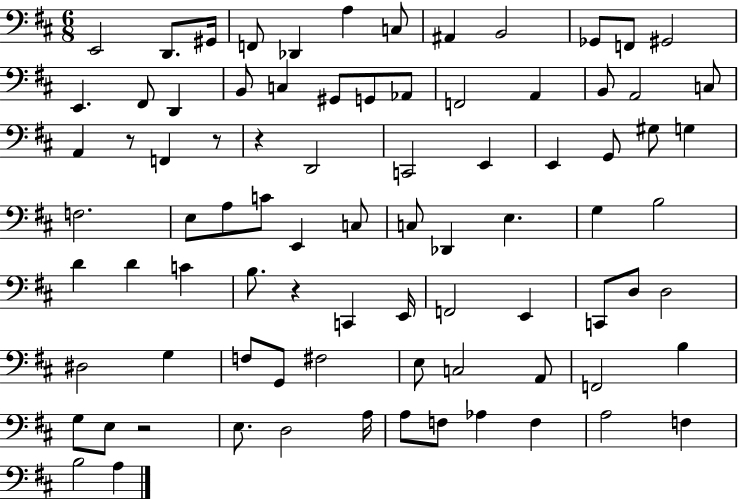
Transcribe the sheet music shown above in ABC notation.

X:1
T:
M:6/8
L:1/8
K:D clef=bass
E,,4 D,,3/2 ^G,,/2 | =F,, _D,,2 A,2 =C, | ^A,,2 B,,4 | _G,, =F,, ^G,,4 |
E,,3 F,, D,,2 | B,, =C,2 ^G,, =G,, _A,, | =F,,4 A,,2 | B,, A,,4 =C, |
A,,2 z =F,,2 z | z2 D,,4 | =C,,4 E,,2 | E,,2 G,, ^G, =G,2 |
=F,6 | E, A, =C E,,2 =C, | =C, _D,,2 E,3 | G,2 B,4 |
D2 D2 =C2 | B,3/2 z2 =C,,2 E,,/2 | =F,,4 E,,2 | =C,, D, D,4 |
^D,4 G,2 | =F, G,, ^F,4 | E, =C,4 A,, | =F,,4 B,2 |
G, E, z4 | E,3/2 D,4 A,/2 | A, =F, _A,2 =F,2 | A,4 =F,2 |
B,4 A,2 |]